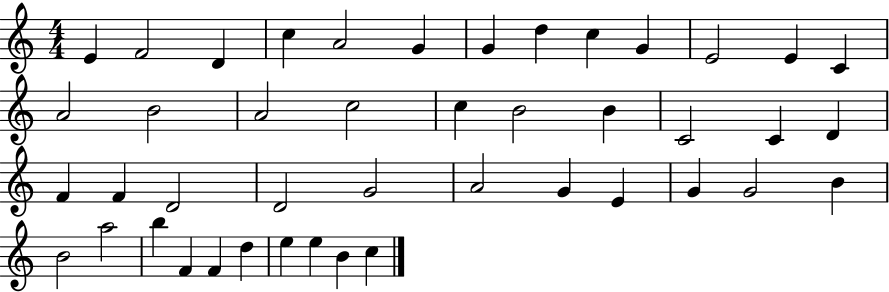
X:1
T:
M:4/4
L:1/8
K:C
E2 F4 D2 | c2 A4 G2 | G2 d2 c2 G2 | E4 E2 C2 |
A4 B4 | A4 c4 | c2 B4 B2 | C4 C2 D2 |
F2 F2 D4 | D4 G4 | A4 G2 E2 | G2 G4 B2 |
B4 a4 | b2 F2 F2 d2 | e2 e2 B2 c2 |]